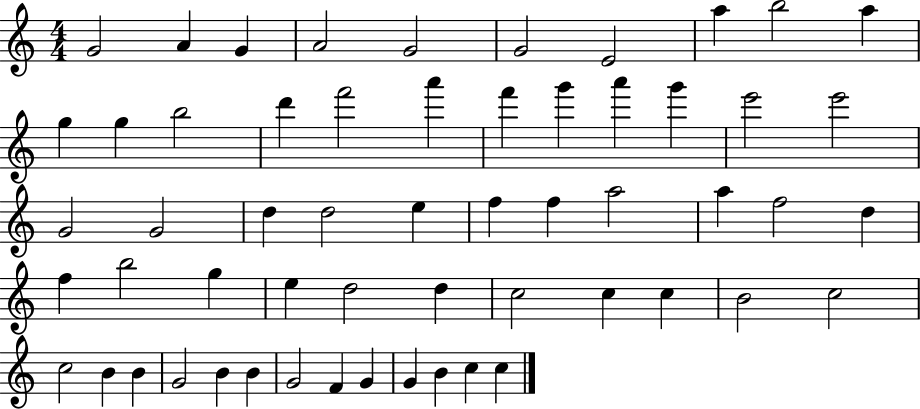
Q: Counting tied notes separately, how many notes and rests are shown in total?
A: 57